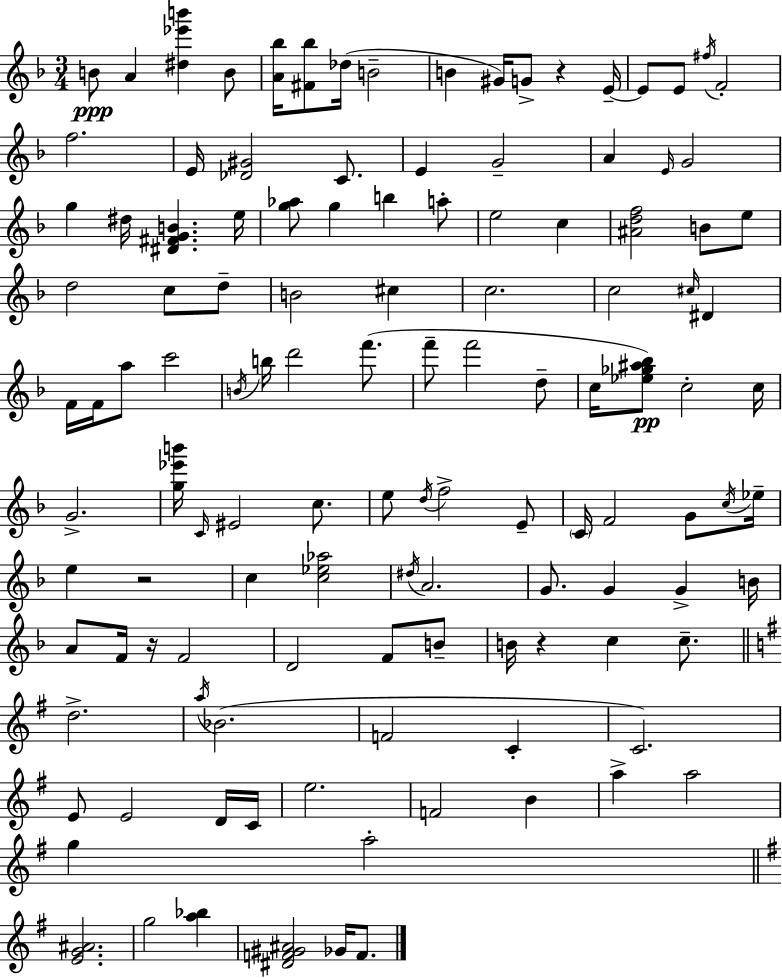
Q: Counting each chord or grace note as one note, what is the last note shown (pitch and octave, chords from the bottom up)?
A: F4